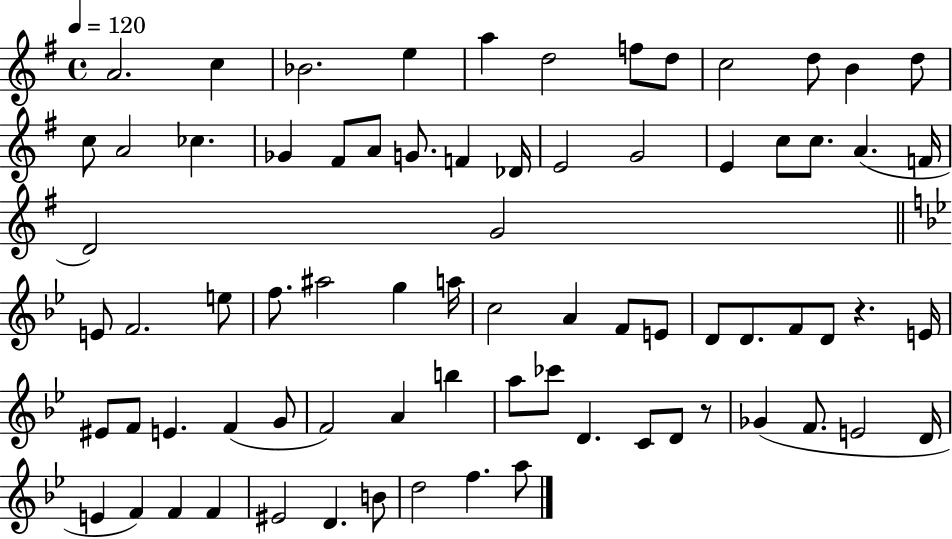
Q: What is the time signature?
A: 4/4